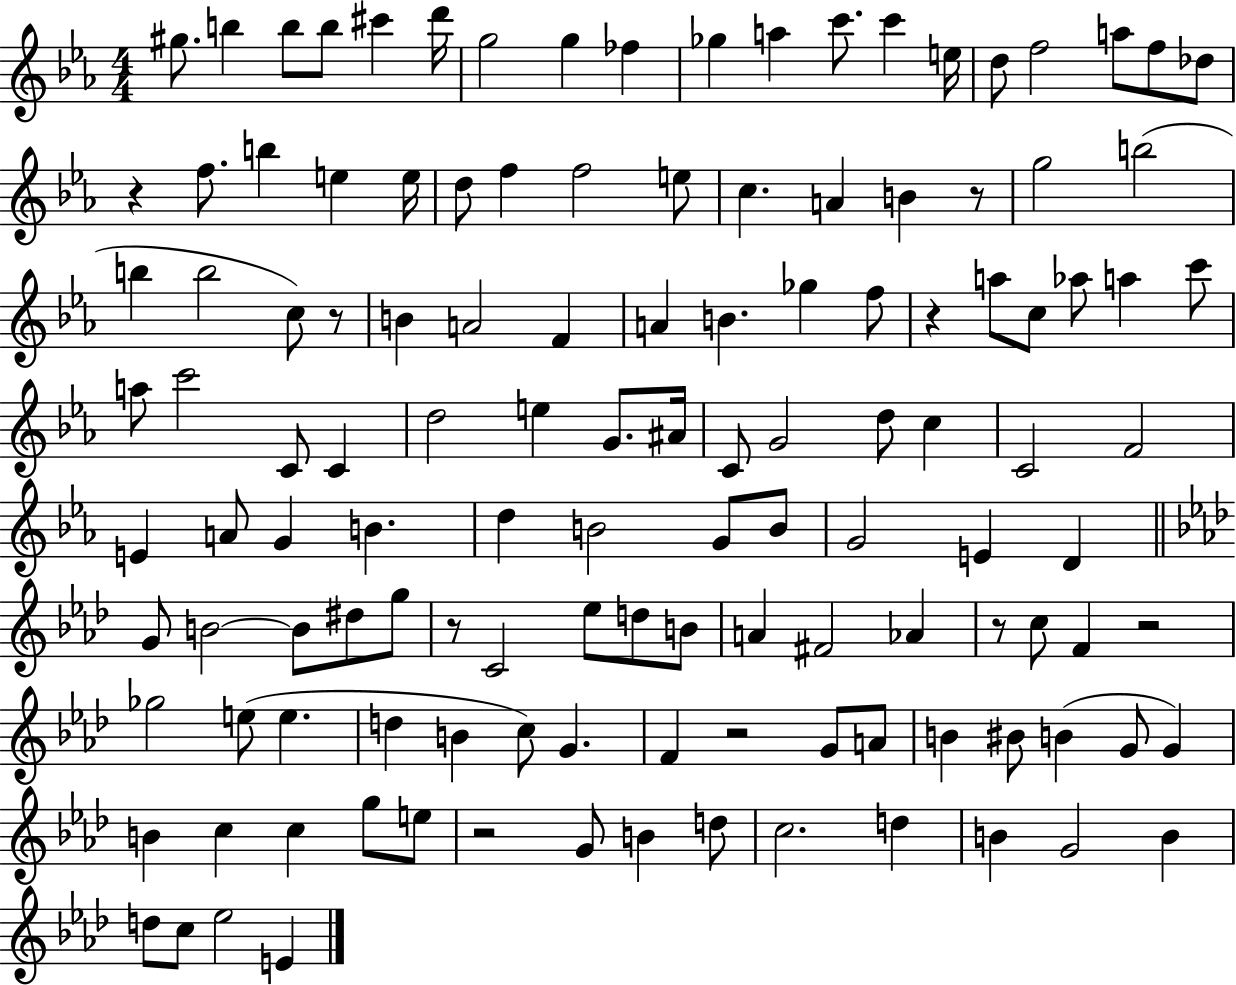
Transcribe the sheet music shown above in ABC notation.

X:1
T:
M:4/4
L:1/8
K:Eb
^g3/2 =b2 =b =b ^c'2 d'/2 | g4 g2 _f2 | _g2 =a2 c'3/2 c'2 =e/2 | d f4 =a f _d |
z2 f3/2 =b2 =e2 =e/2 | d f2 f4 =e | c3 =A2 =B2 z | g4 (=b4 |
=b2 =b4 c) z | =B2 =A4 F2 | =A2 =B3 _g2 f | z2 =a c _a =a2 c' |
=a c'4 C C2 | d4 =e2 G3/2 ^A/2 | C G4 d c2 | C4 F4 |
=E2 =A G2 =B3 | d2 =B4 G =B | G4 =E2 D2 ||
K:Fm
G =B4- =B ^d g | z C4 e =d =B | =A2 ^F4 _A2 | z c F2 z4 |
_g4 (=e =e3 | =d2 =B2 c) G3 | F2 z4 G =A | =B2 ^B (=B2 G G2) |
=B2 c2 c2 g =e | z4 G =B2 =d | c6 =d2 | =B2 G4 =B2 |
=d c e4 =E2 |]